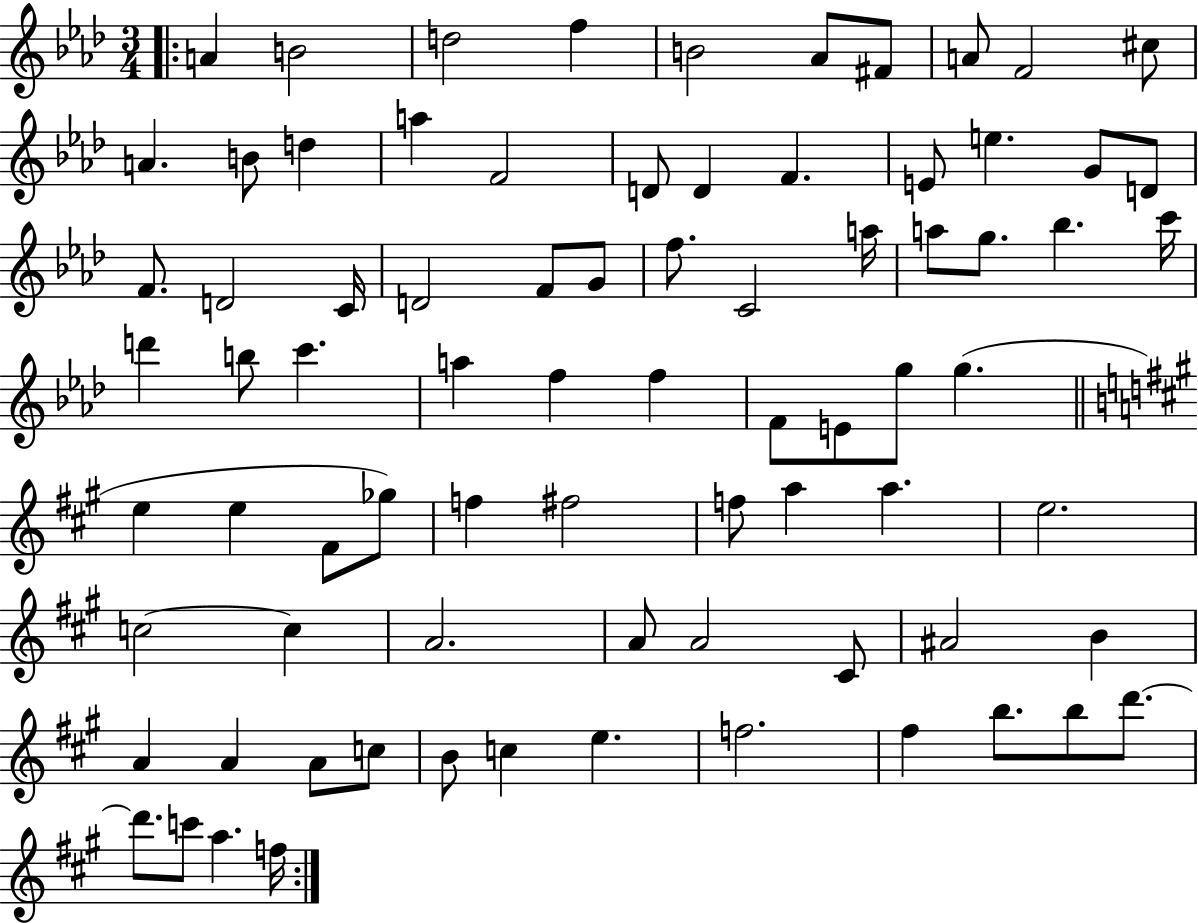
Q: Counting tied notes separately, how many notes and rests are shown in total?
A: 79